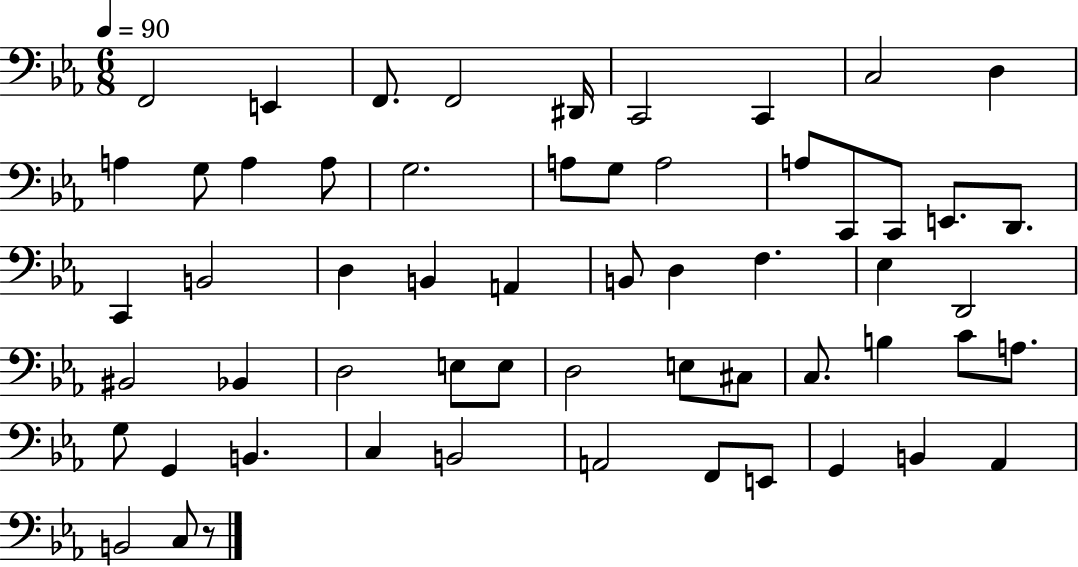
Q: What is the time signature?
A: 6/8